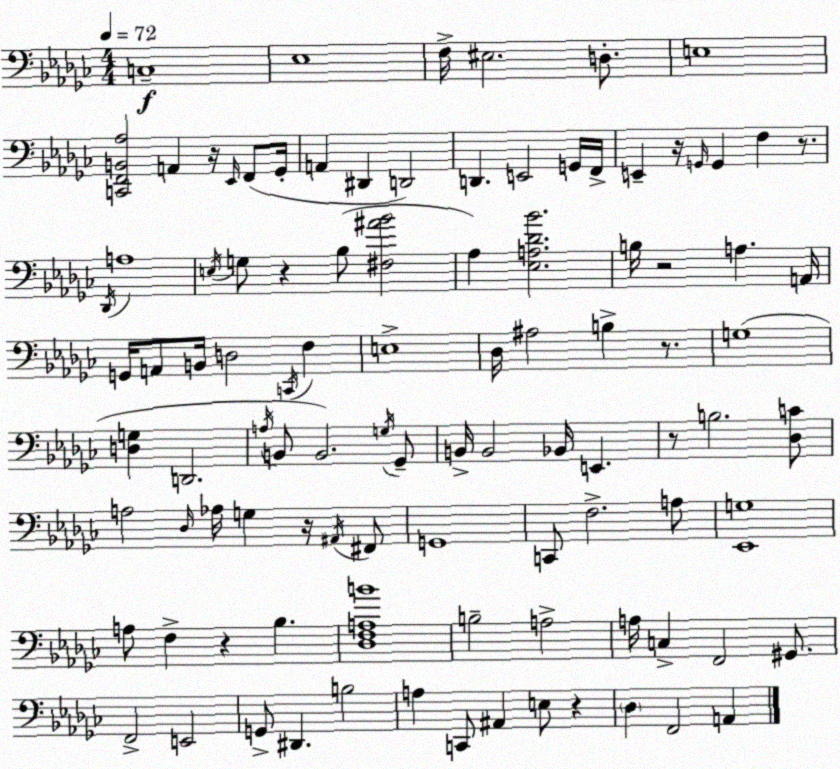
X:1
T:
M:4/4
L:1/8
Q:1/4=72
K:Ebm clef=bass
!f!!tenuto!=C,8 | E,8 | !accent!F,/2 ^E,6 .=D,3/2 | =E,8 |
[=C,,F,,=B,,A,]4 =A,,2 z/2 {E,,/2} (F,, .G,,/2 | =A,,2 ^D,,2 =D,,4) | =D,,3 =E,,4 =G,,/2 !accent!F,,/2 | !tenuto!=E,,2 z/2 {=G,,/2} =G,,2 F,2 z3/2 |
{/D,,/2} =A,8 | {/=E,/2} =G, z2 (B, [^F,^AB]4 | A,2) [E,=A,DB]6 | =B,/2 z4 =A,3 =A,,/2 |
=G,,/2 =A,, =B,,/2 =D,4 {/=C,,/2} F,2 | !accent!=E,8 | D,/2 ^A,4 !accent!=B,2 z3/2 | (=G,8 |
[=D,=G,]2 =D,,6 | {/=A,/2} =B,, =B,,6) {/=G,/2} !tenuto!_G,, | !accent!=B,,/2 =B,,4 _B,,/2 =E,,3 | z =B,6 [D,=C] |
=A,4 {D,/2} _A,/2 =G,2 z/2 {/^A,,/2} ^F,, | =G,,8 | =C,, !accent!F,6 =A, | [E,,=G,]8 |
=A, !accent!F,2 z2 B,3 | [D,F,=A,=B]8 | !tenuto!=B,4 !accent!=A,4 | =A,/2 !accent!=C,2 F,,4 ^G,,3/2 |
!accent!F,,4 =E,,4 | !accent!=G,, ^D,,3 =B,4 | =A,2 =C,, ^A,,2 =E, z2 | D,2 F,,4 =A,,2 |]